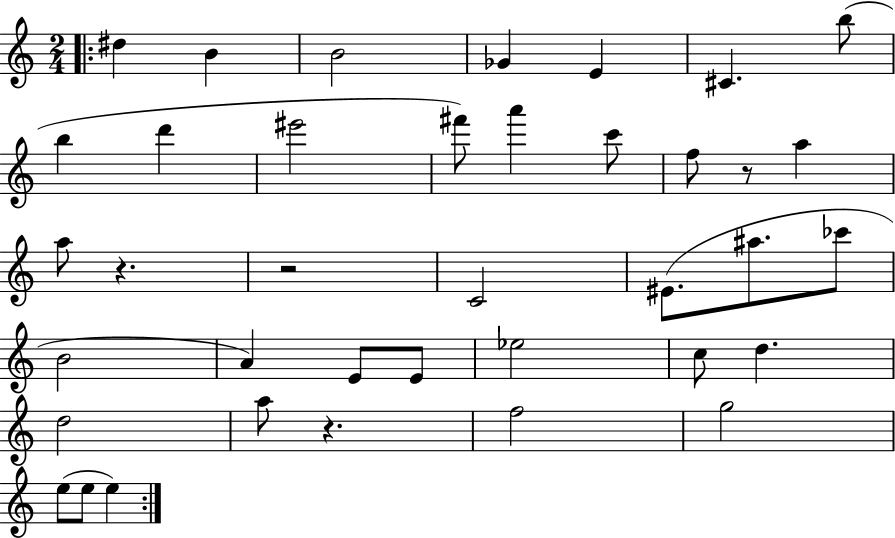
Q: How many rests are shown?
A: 4